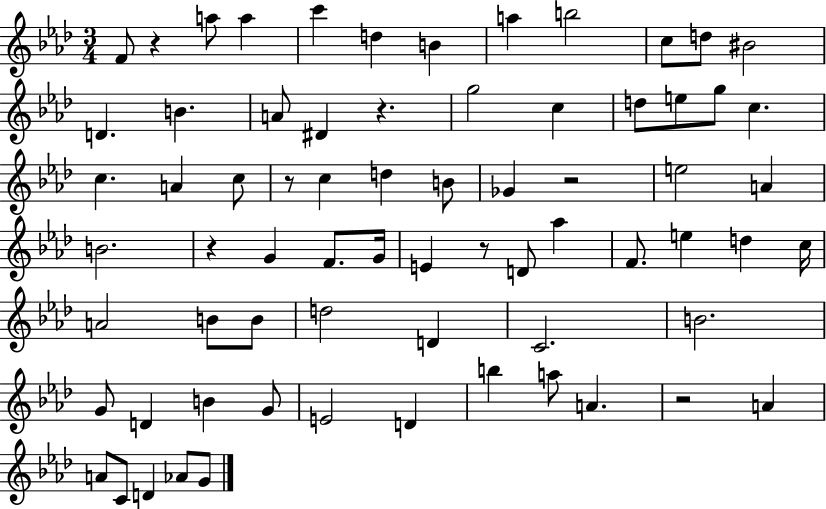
F4/e R/q A5/e A5/q C6/q D5/q B4/q A5/q B5/h C5/e D5/e B#4/h D4/q. B4/q. A4/e D#4/q R/q. G5/h C5/q D5/e E5/e G5/e C5/q. C5/q. A4/q C5/e R/e C5/q D5/q B4/e Gb4/q R/h E5/h A4/q B4/h. R/q G4/q F4/e. G4/s E4/q R/e D4/e Ab5/q F4/e. E5/q D5/q C5/s A4/h B4/e B4/e D5/h D4/q C4/h. B4/h. G4/e D4/q B4/q G4/e E4/h D4/q B5/q A5/e A4/q. R/h A4/q A4/e C4/e D4/q Ab4/e G4/e